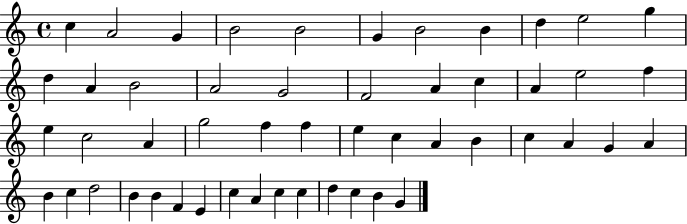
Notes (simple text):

C5/q A4/h G4/q B4/h B4/h G4/q B4/h B4/q D5/q E5/h G5/q D5/q A4/q B4/h A4/h G4/h F4/h A4/q C5/q A4/q E5/h F5/q E5/q C5/h A4/q G5/h F5/q F5/q E5/q C5/q A4/q B4/q C5/q A4/q G4/q A4/q B4/q C5/q D5/h B4/q B4/q F4/q E4/q C5/q A4/q C5/q C5/q D5/q C5/q B4/q G4/q